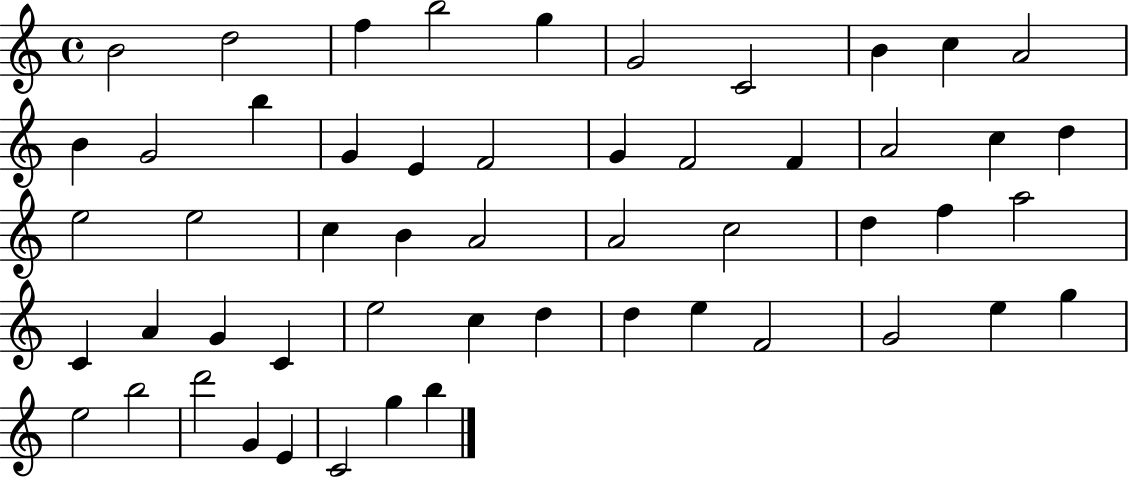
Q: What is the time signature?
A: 4/4